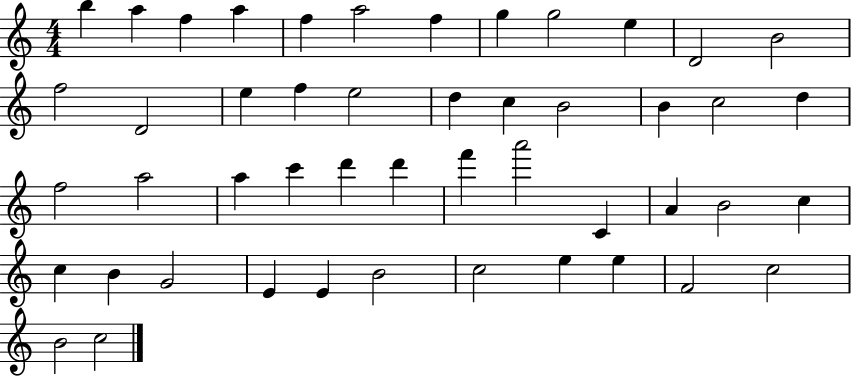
X:1
T:
M:4/4
L:1/8
K:C
b2 a2 f2 a2 | f2 a4 f2 | g2 g4 e2 | D4 B4 |
f4 D4 | e2 f2 e4 | d2 c2 B4 | B2 c4 d2 |
f4 a4 | a2 c'2 d'2 d'2 | f'2 a'4 C2 | A2 B4 c2 |
c2 B2 G4 | E2 E2 B4 | c4 e2 e2 | F4 c4 |
B4 c4 |]